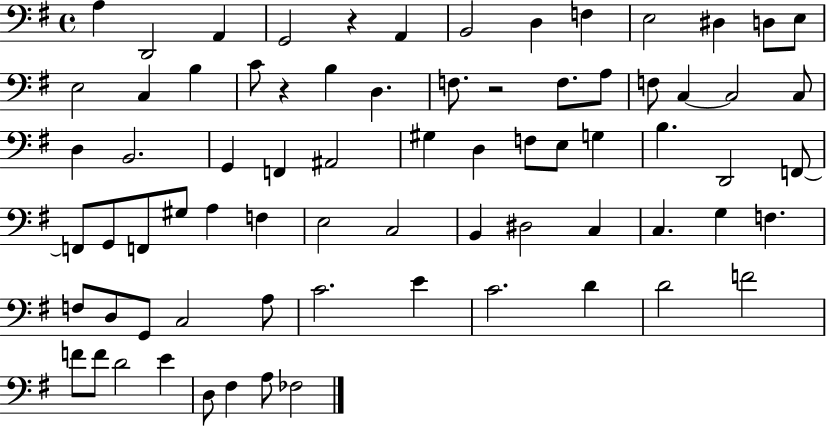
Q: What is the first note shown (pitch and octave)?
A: A3